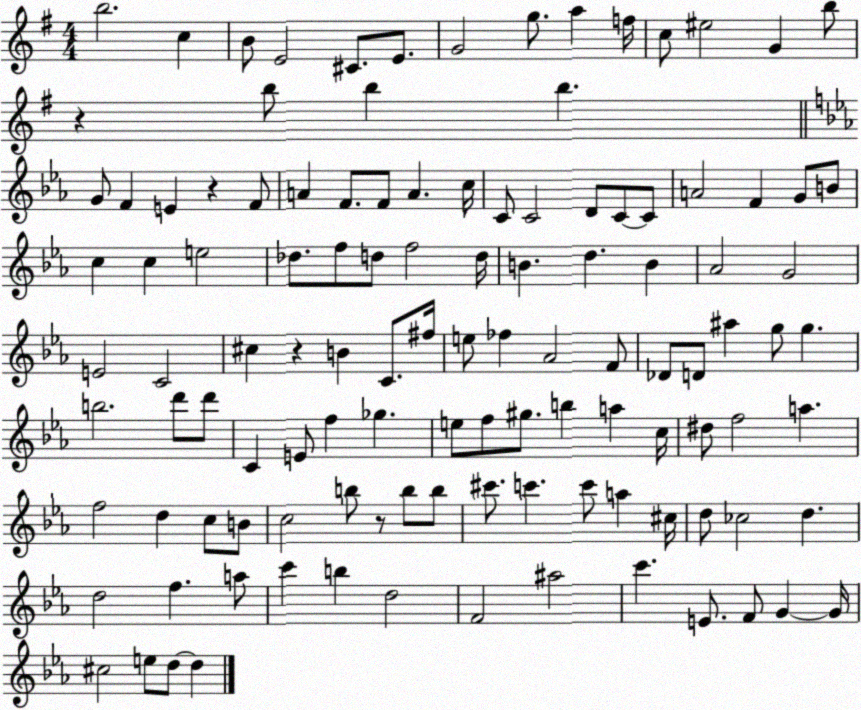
X:1
T:
M:4/4
L:1/8
K:G
b6 c2 | B E4 ^C3/2 E3/2 | G4 g3/2 a2 =f/2 | c ^e4 G2 b |
z2 b b2 b3 ||
K:Eb
G F2 =E2 z2 F | =A2 F3/2 F =A3 c/2 | C C4 D C- C | =A4 F2 G =B |
c2 c2 =e4 | _d3/2 f =d f4 =d/2 | =B3 d3 =B2 | A4 G4 |
=E4 C4 | ^c2 z2 =B2 =C3/2 ^f/2 | =e _f2 A4 =F | _D =D ^a2 g g3 |
=b6 d' d' | C2 =E f2 _g3 | =e f ^g3/2 =b2 =a2 c/2 | ^d f4 =a3 |
f4 d2 c =B | c4 =b z =b =b | ^c'3/2 =c'3 =c' =a2 ^c/2 | d _c4 d3 |
d4 f3 =a | c'2 =b2 d4 | F4 ^a4 | c'3 =E3/2 F G2- G/2 |
^c4 =e d- d2 |]